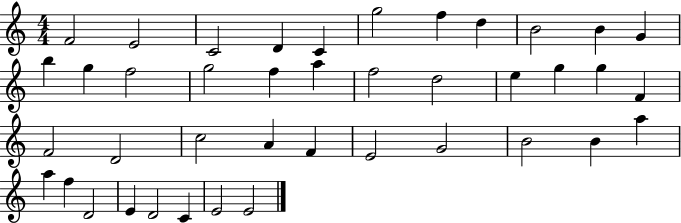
F4/h E4/h C4/h D4/q C4/q G5/h F5/q D5/q B4/h B4/q G4/q B5/q G5/q F5/h G5/h F5/q A5/q F5/h D5/h E5/q G5/q G5/q F4/q F4/h D4/h C5/h A4/q F4/q E4/h G4/h B4/h B4/q A5/q A5/q F5/q D4/h E4/q D4/h C4/q E4/h E4/h